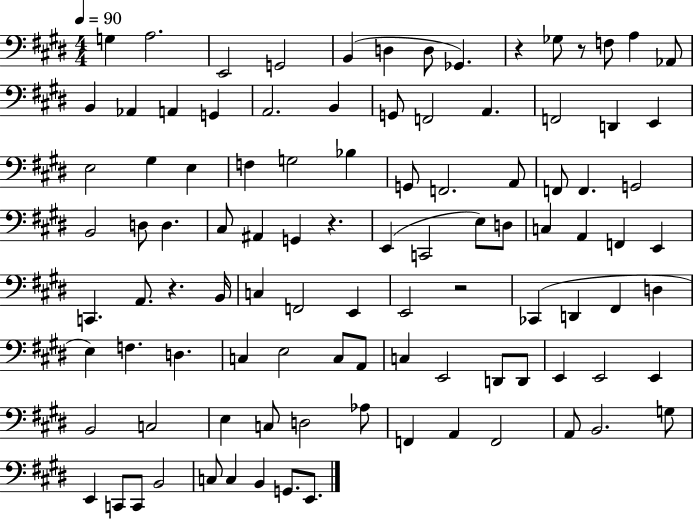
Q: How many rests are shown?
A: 5